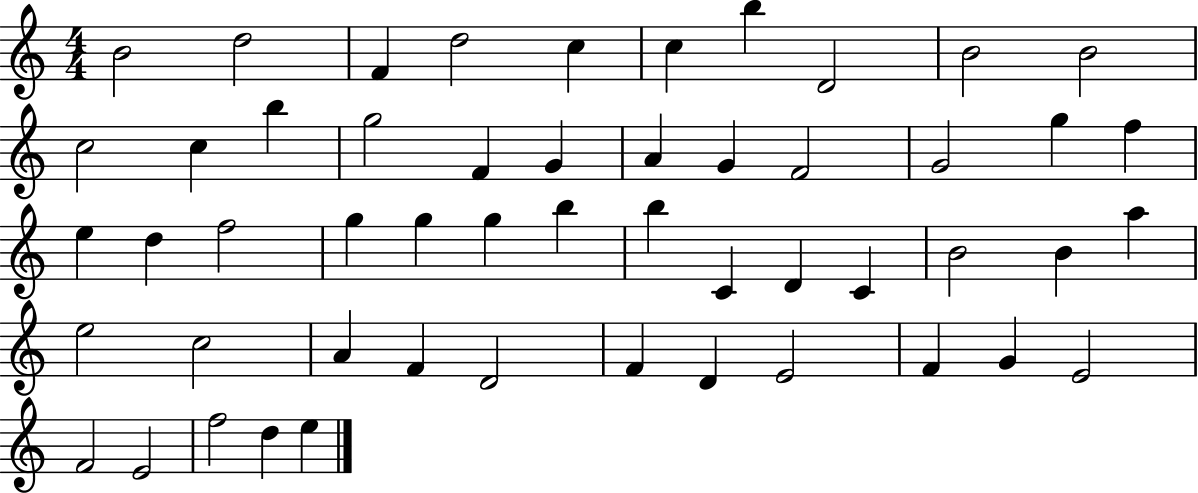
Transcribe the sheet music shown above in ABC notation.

X:1
T:
M:4/4
L:1/8
K:C
B4 d4 | F2 d4 c2 | c2 b2 D4 | B4 B4 |
c4 c2 b2 | g4 F2 G2 | A2 G2 F4 | G4 g2 f2 |
e2 d2 f4 | g2 g2 g2 b2 | b2 C2 D2 C2 | B4 B2 a2 |
e4 c4 | A2 F2 D4 | F2 D2 E4 | F2 G2 E4 |
F4 E4 | f4 d2 e2 |]